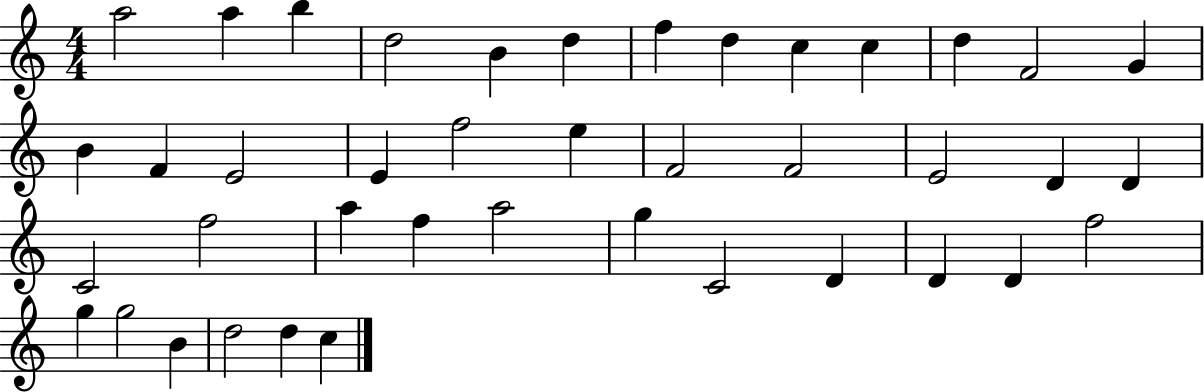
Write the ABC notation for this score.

X:1
T:
M:4/4
L:1/8
K:C
a4 a2 b2 | d4 B2 d2 | f2 d2 c2 c2 | d2 F4 G2 |
B2 F2 E4 | E2 f4 e2 | F4 F4 | E4 D2 D2 |
C4 f4 | a2 f2 a4 | g2 C4 D2 | D2 D2 f4 |
g2 g4 B2 | d4 d2 c2 |]